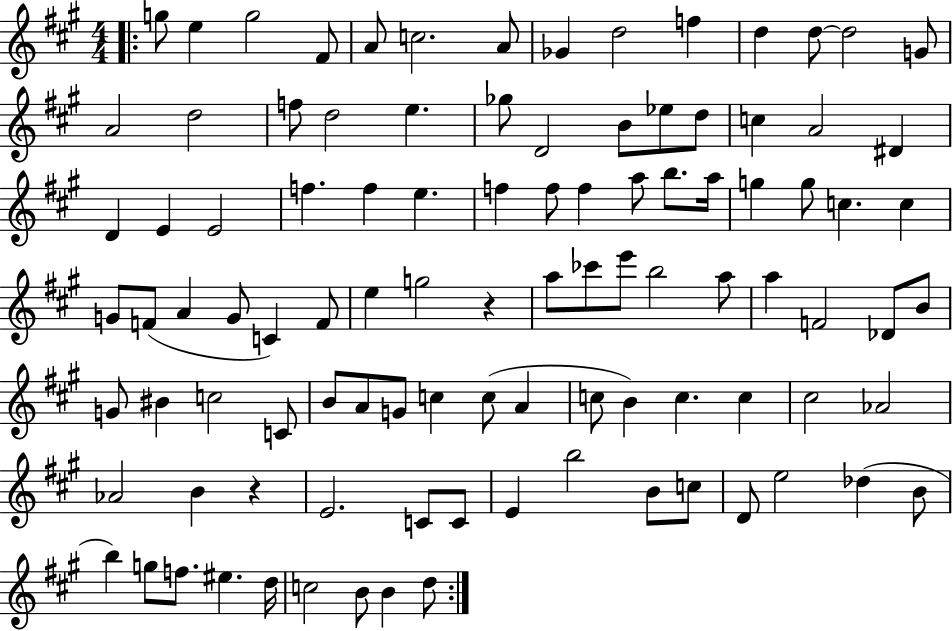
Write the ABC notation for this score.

X:1
T:
M:4/4
L:1/8
K:A
|: =g e2 =g4 F | A =c6 A | _G2 d4 =f2 | d2 d- d4 =G |
A4 d4 | =f d4 e3 | _g D4 B _e d | =c2 A4 ^D2 |
D2 E2 E4 | =f3 =f2 e3 | =f2 =f =f2 a b3/2 a/2 | =g2 =g =c3 =c2 |
=G (=F A2 =G =C2) =F | e2 =g4 z2 | a _c' e' b4 a | a2 =F4 _D B |
=G ^B2 =c4 =C | B A =G =c2 (=c A2 | =c B2) =c3 =c2 | c4 _A4 |
_A4 B2 z2 | E6 =C =C | E2 b4 B =c | D e4 (_d2 B |
b2) =g =f3/2 ^e3 d/2 | =c4 B B2 d :|